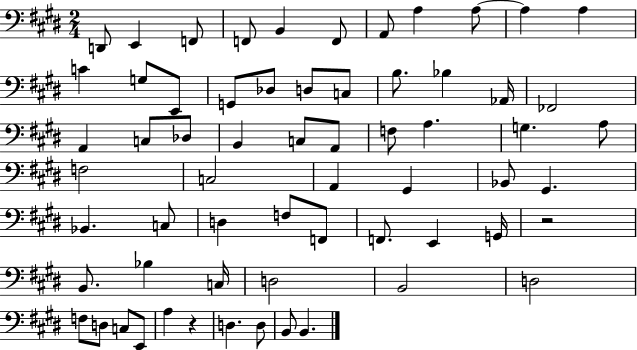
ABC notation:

X:1
T:
M:2/4
L:1/8
K:E clef=bass
=D,, E,,2 =F,, | =F,, B,,2 =F,, | A,, A,2 A,- | A,2 A,2 |
=C2 =G, E,, | =G,, _D, =D, =C, | B,3/2 _B,2 _A,,/2 | _F,,4 |
A,,2 =C, _D, | B,,2 =C, A,, | =F, A,3 | =G,3 A, |
=F,4 | =C,4 | A,,2 G,,2 | _B,, G,,3 |
_B,,3 =C, | =D,2 =F, =F,, | =F,,3/2 E,,2 =G,,/2 | z4 |
B,,3/2 _B,2 =C,/2 | =D,4 | B,,4 | =D,4 |
=F, =D, =C, E,, | A,2 z2 | =D,3 =D, | B,, B,,3 |]